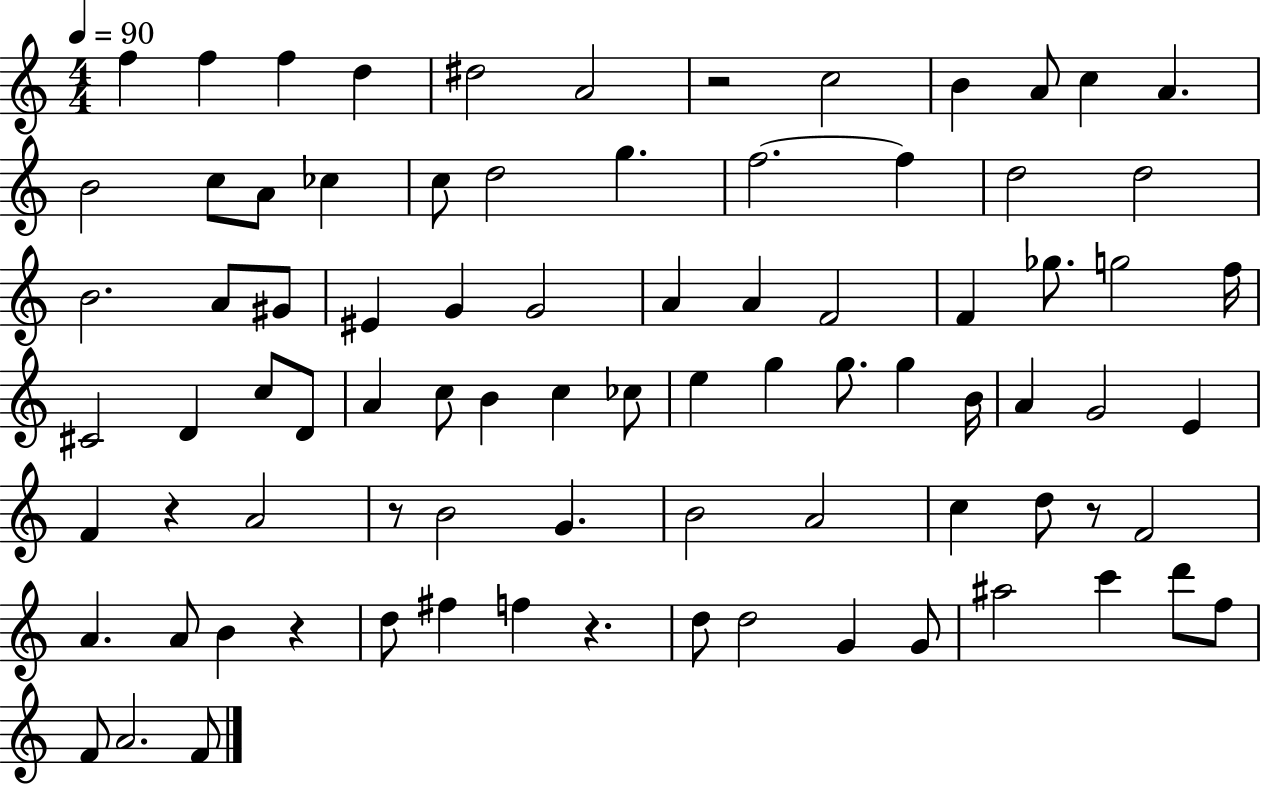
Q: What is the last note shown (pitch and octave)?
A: F4